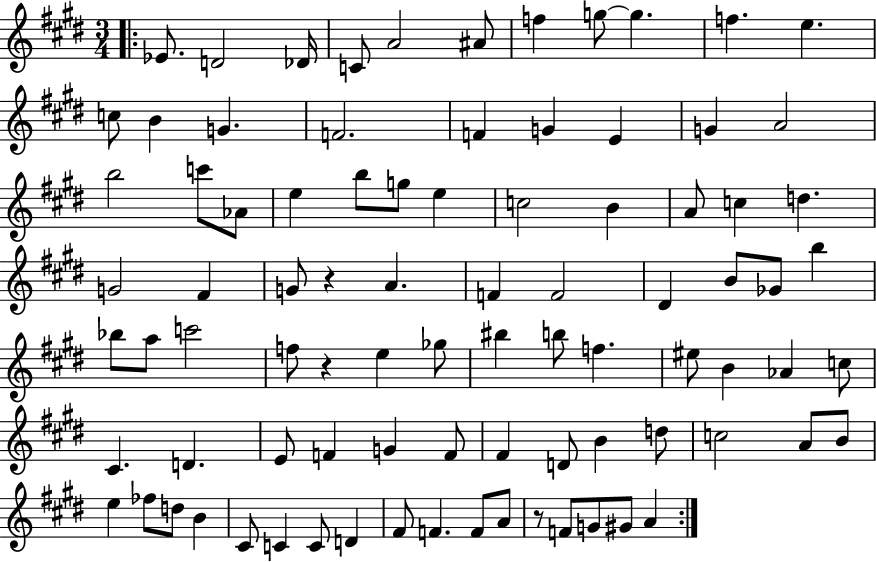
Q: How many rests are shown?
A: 3